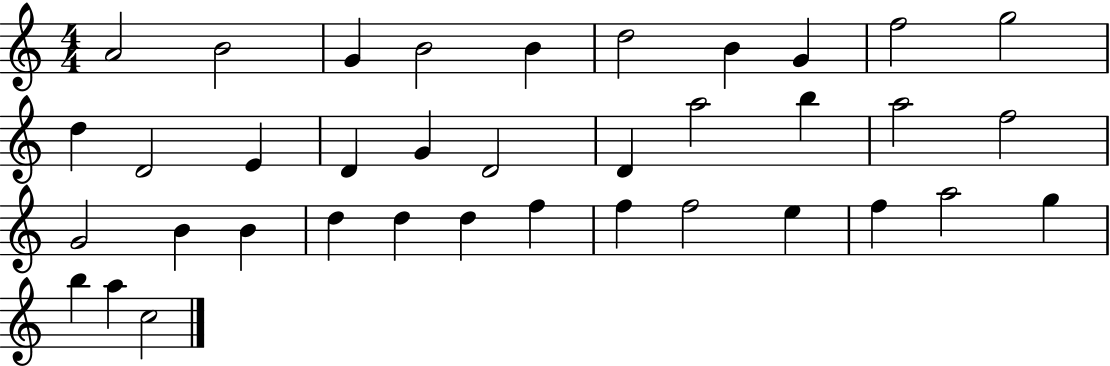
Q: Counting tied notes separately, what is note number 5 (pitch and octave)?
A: B4